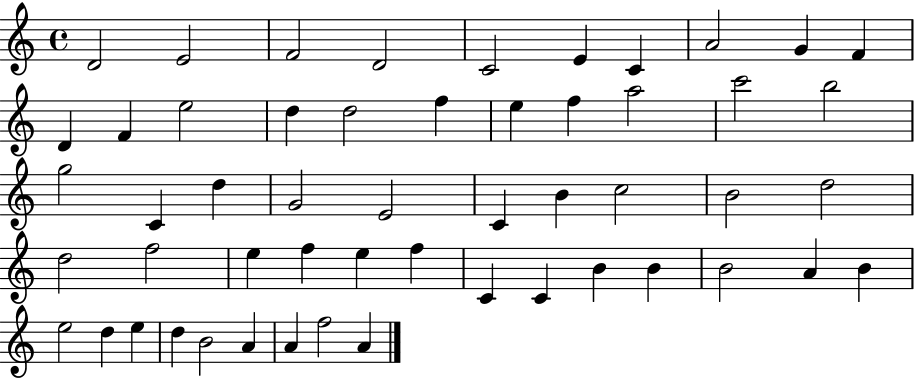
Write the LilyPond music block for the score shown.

{
  \clef treble
  \time 4/4
  \defaultTimeSignature
  \key c \major
  d'2 e'2 | f'2 d'2 | c'2 e'4 c'4 | a'2 g'4 f'4 | \break d'4 f'4 e''2 | d''4 d''2 f''4 | e''4 f''4 a''2 | c'''2 b''2 | \break g''2 c'4 d''4 | g'2 e'2 | c'4 b'4 c''2 | b'2 d''2 | \break d''2 f''2 | e''4 f''4 e''4 f''4 | c'4 c'4 b'4 b'4 | b'2 a'4 b'4 | \break e''2 d''4 e''4 | d''4 b'2 a'4 | a'4 f''2 a'4 | \bar "|."
}